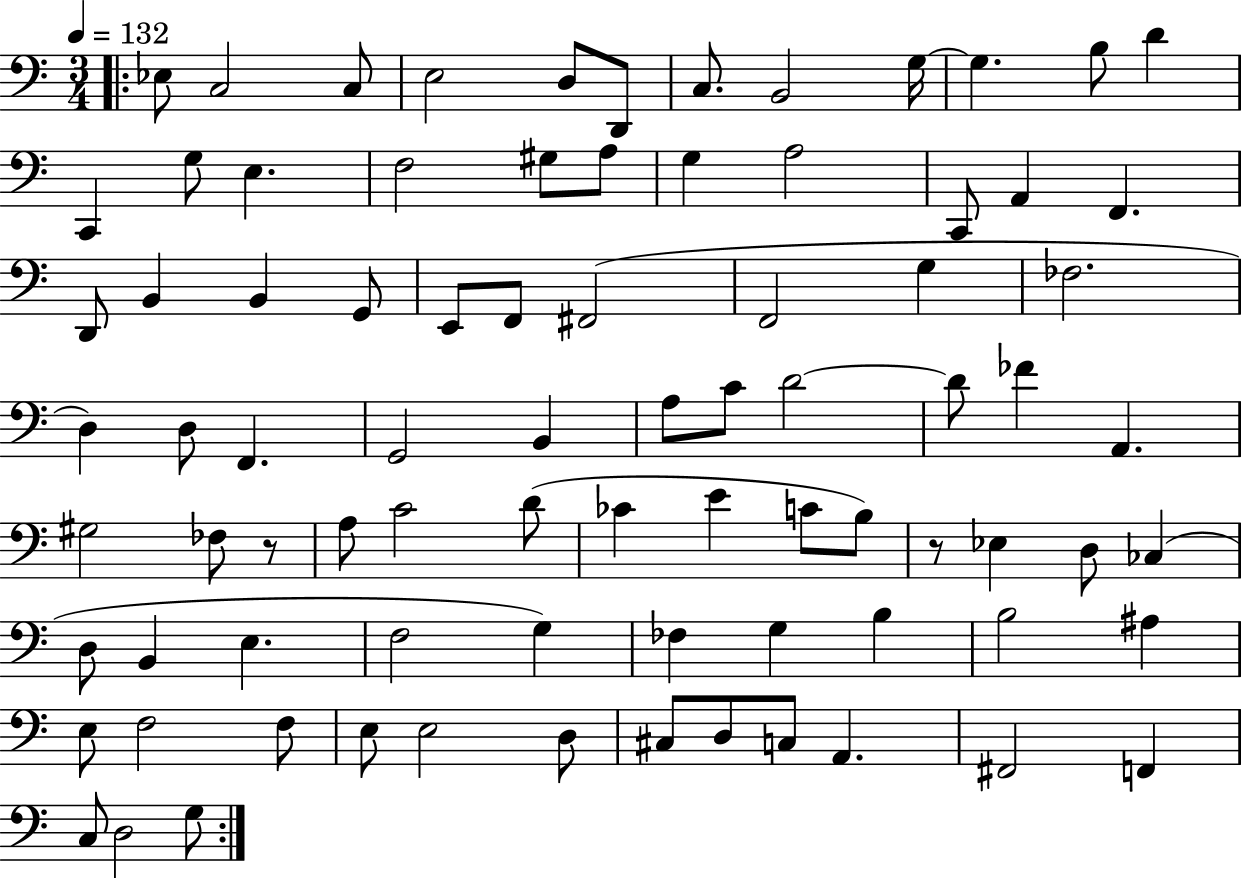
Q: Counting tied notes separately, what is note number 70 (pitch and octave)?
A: E3